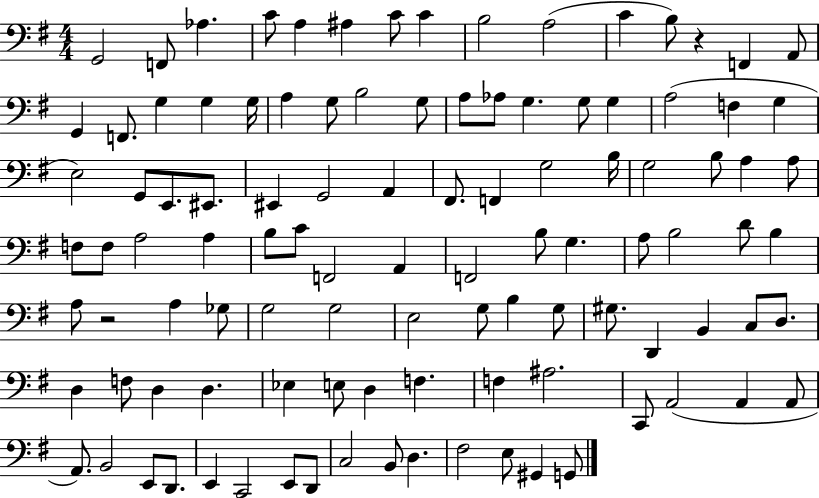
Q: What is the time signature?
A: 4/4